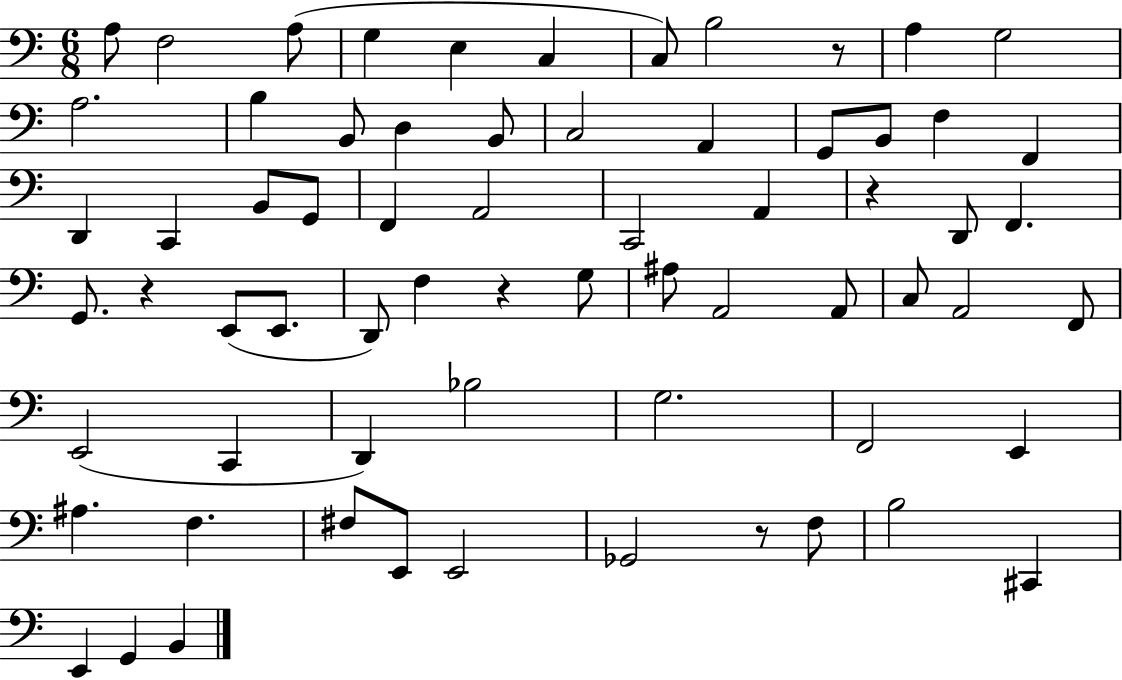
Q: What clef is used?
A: bass